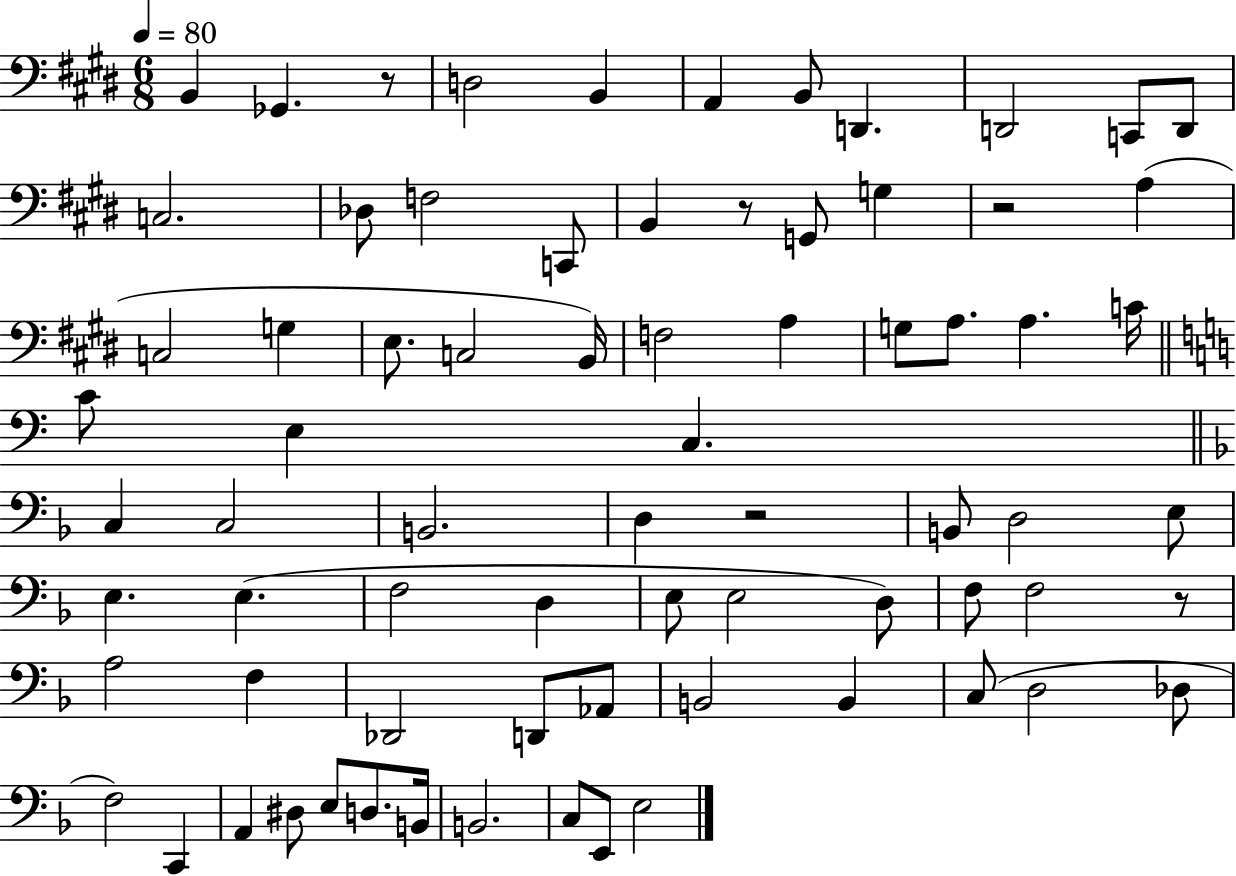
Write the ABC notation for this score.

X:1
T:
M:6/8
L:1/8
Q:1/4=80
K:E clef=bass
B,,2 _G,,3 z | =D,4 B,,2 | A,,2 B,, =D,,3 | =D,,4 =C,, =D,, |
=C,6 | _D, =F,4 =C,, | B,,2 z =G,, =G,2 | z4 (A,2 |
=C,4 =G,2 | E,3/2 =C,4 B,,/2) | =F,4 A,2 | =G, A,3/2 A,3 =C/2 ||
K:C clef=bass
C E,2 C,3 ||
K:F clef=bass
C,2 C,4 | =B,,6 | D,2 z4 | =B,, D,4 E, |
E,3 (E,3 | F,4 D,2 | E, E,4 D,) | F, F,4 z |
A,4 F,2 | _D,,4 =D,, _A,, | =B,,4 =B,,2 | (C, D,4 _D, |
F,4) C,,2 | A,,2 ^D, E, =D,3/2 =B,,/2 | =B,,6 | C, E,, E,4 |]